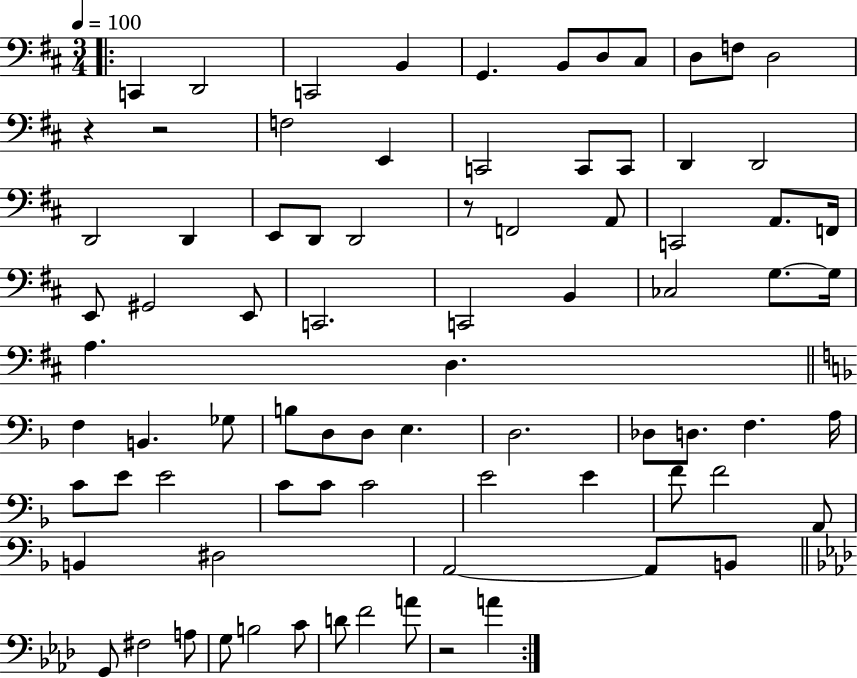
{
  \clef bass
  \numericTimeSignature
  \time 3/4
  \key d \major
  \tempo 4 = 100
  \repeat volta 2 { \bar ".|:" c,4 d,2 | c,2 b,4 | g,4. b,8 d8 cis8 | d8 f8 d2 | \break r4 r2 | f2 e,4 | c,2 c,8 c,8 | d,4 d,2 | \break d,2 d,4 | e,8 d,8 d,2 | r8 f,2 a,8 | c,2 a,8. f,16 | \break e,8 gis,2 e,8 | c,2. | c,2 b,4 | ces2 g8.~ g16 | \break a4. d4. | \bar "||" \break \key f \major f4 b,4. ges8 | b8 d8 d8 e4. | d2. | des8 d8. f4. a16 | \break c'8 e'8 e'2 | c'8 c'8 c'2 | e'2 e'4 | f'8 f'2 a,8 | \break b,4 dis2 | a,2~ a,8 b,8 | \bar "||" \break \key aes \major g,8 fis2 a8 | g8 b2 c'8 | d'8 f'2 a'8 | r2 a'4 | \break }
}